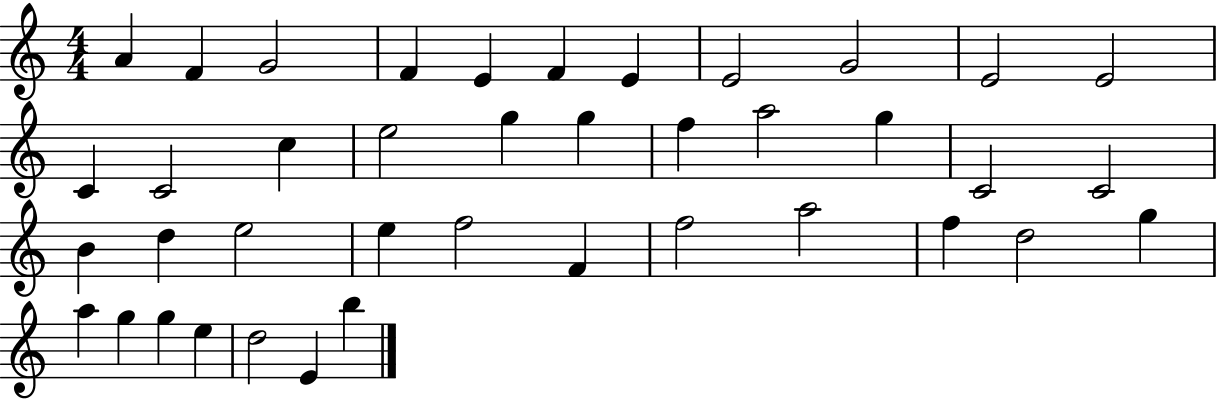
A4/q F4/q G4/h F4/q E4/q F4/q E4/q E4/h G4/h E4/h E4/h C4/q C4/h C5/q E5/h G5/q G5/q F5/q A5/h G5/q C4/h C4/h B4/q D5/q E5/h E5/q F5/h F4/q F5/h A5/h F5/q D5/h G5/q A5/q G5/q G5/q E5/q D5/h E4/q B5/q